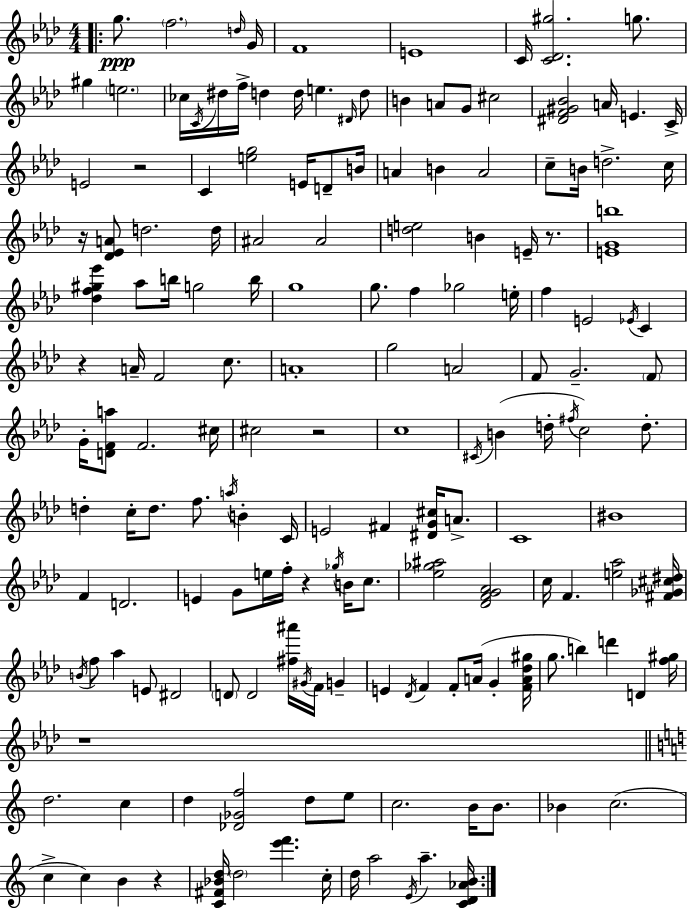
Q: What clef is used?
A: treble